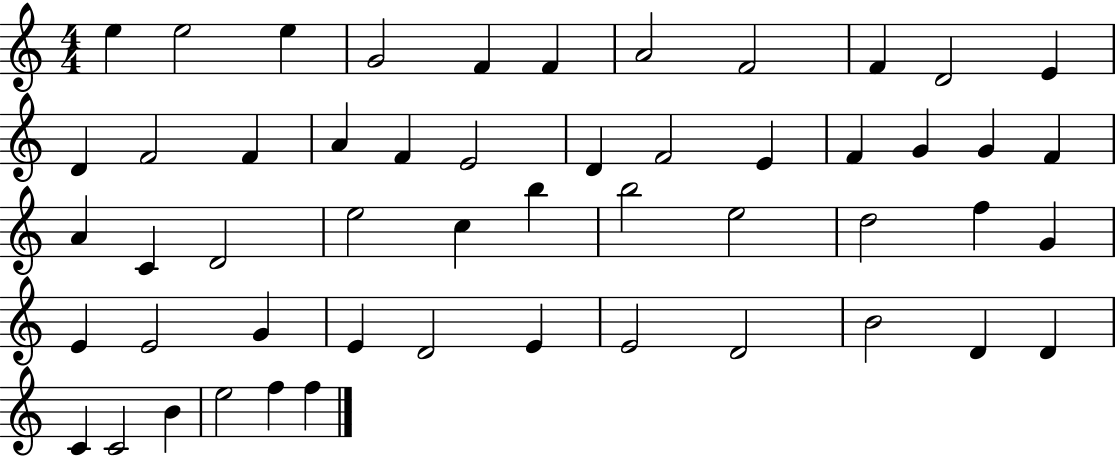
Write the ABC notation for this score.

X:1
T:
M:4/4
L:1/8
K:C
e2 e4 e2 | G4 F2 F2 | A4 F4 | F2 D4 E2 |
D2 F4 F2 | A2 F2 E4 | D2 F4 E2 | F2 G2 G2 F2 |
A2 C2 D4 | e4 c2 b2 | b4 e4 | d4 f2 G2 |
E2 E4 G2 | E2 D4 E2 | E4 D4 | B4 D2 D2 |
C2 C4 B2 | e4 f2 f2 |]